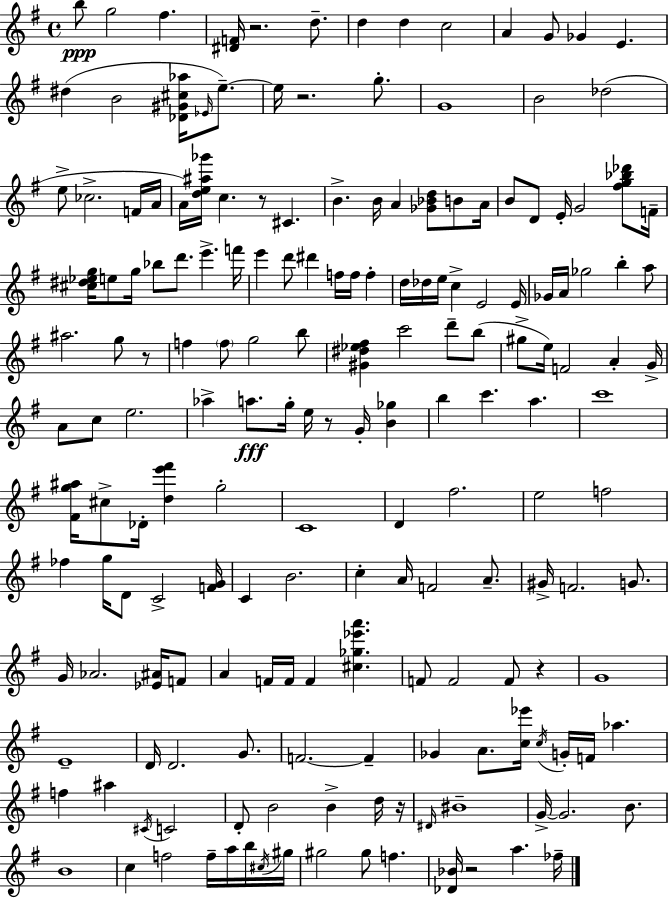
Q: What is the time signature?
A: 4/4